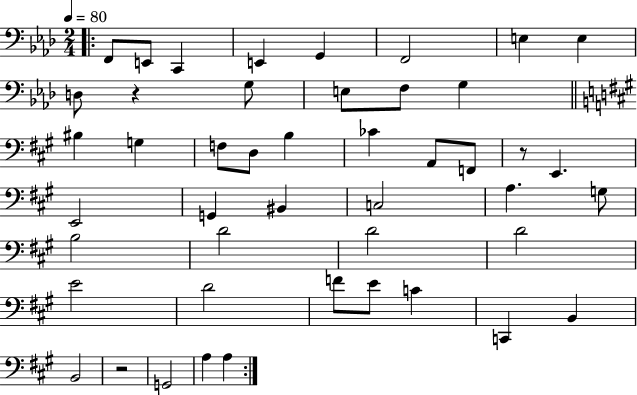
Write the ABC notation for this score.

X:1
T:
M:2/4
L:1/8
Q:1/4=80
K:Ab clef=bass
|: F,, =E,, C,,2 | =E,,2 G,,2 | F,,4 | =E,2 =E,2 |
=D, z2 G, | =E, F, G,2 ||
K:A clef=bass
^B,2 =G,2 | =F, D, B,2 | _C2 A,, =F,, | z E,,3 |
E,,4 | =G,,2 ^B,,2 | =C,4 | A,3 =G, |
B,4 | D4 | D4 | D4 |
E4 | D4 | =F E =C2 | =C,,2 B,,2 |
B,,4 | z4 | =G,,4 | A,2 A,2 :|